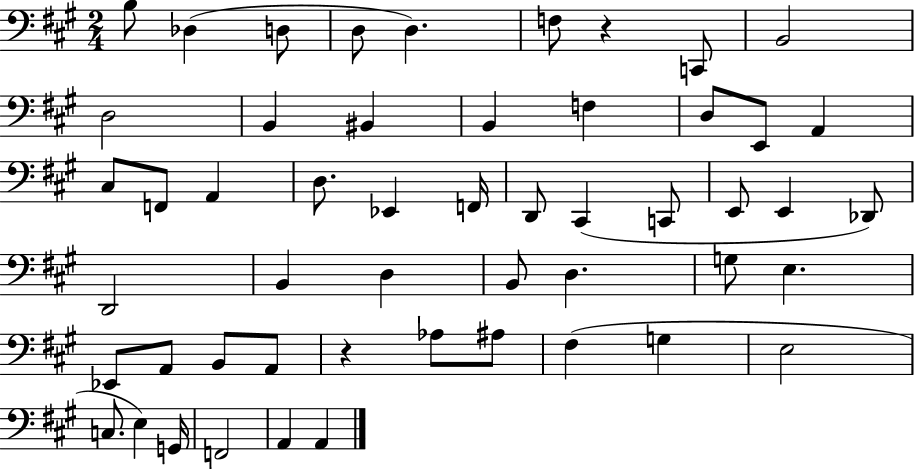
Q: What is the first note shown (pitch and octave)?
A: B3